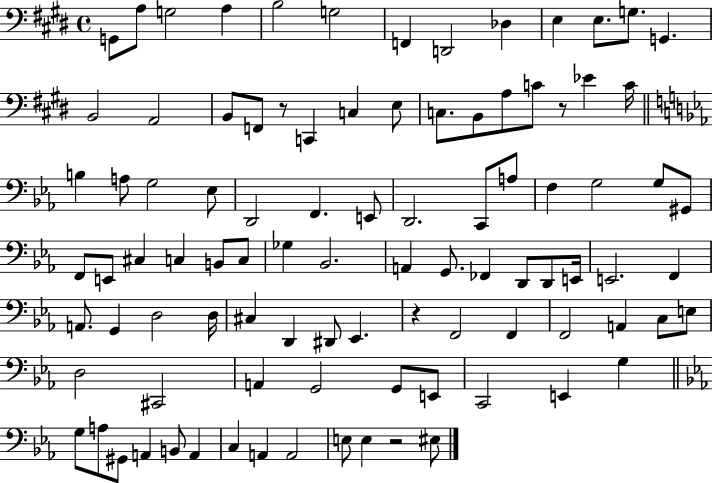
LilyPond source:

{
  \clef bass
  \time 4/4
  \defaultTimeSignature
  \key e \major
  g,8 a8 g2 a4 | b2 g2 | f,4 d,2 des4 | e4 e8. g8. g,4. | \break b,2 a,2 | b,8 f,8 r8 c,4 c4 e8 | c8. b,8 a8 c'8 r8 ees'4 c'16 | \bar "||" \break \key ees \major b4 a8 g2 ees8 | d,2 f,4. e,8 | d,2. c,8 a8 | f4 g2 g8 gis,8 | \break f,8 e,8 cis4 c4 b,8 c8 | ges4 bes,2. | a,4 g,8. fes,4 d,8 d,8 e,16 | e,2. f,4 | \break a,8. g,4 d2 d16 | cis4 d,4 dis,8 ees,4. | r4 f,2 f,4 | f,2 a,4 c8 e8 | \break d2 cis,2 | a,4 g,2 g,8 e,8 | c,2 e,4 g4 | \bar "||" \break \key c \minor g8 a8 gis,8 a,4 b,8 a,4 | c4 a,4 a,2 | e8 e4 r2 eis8 | \bar "|."
}